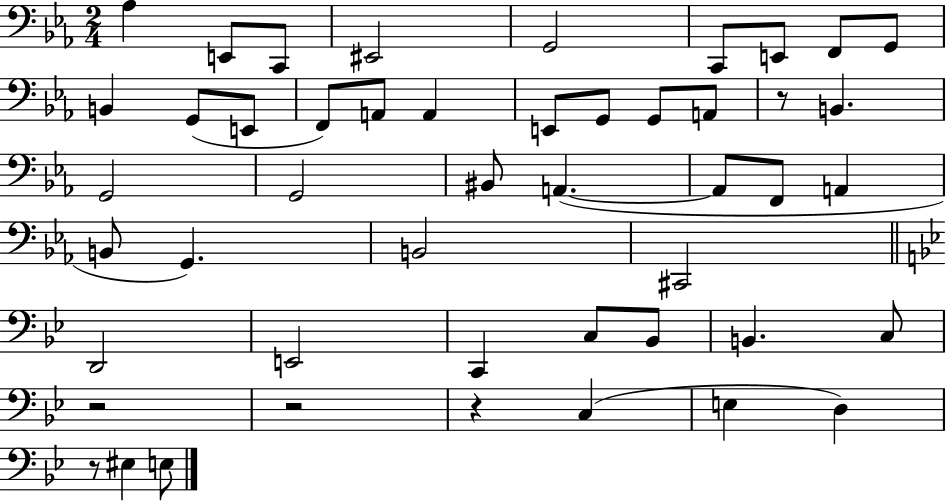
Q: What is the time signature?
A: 2/4